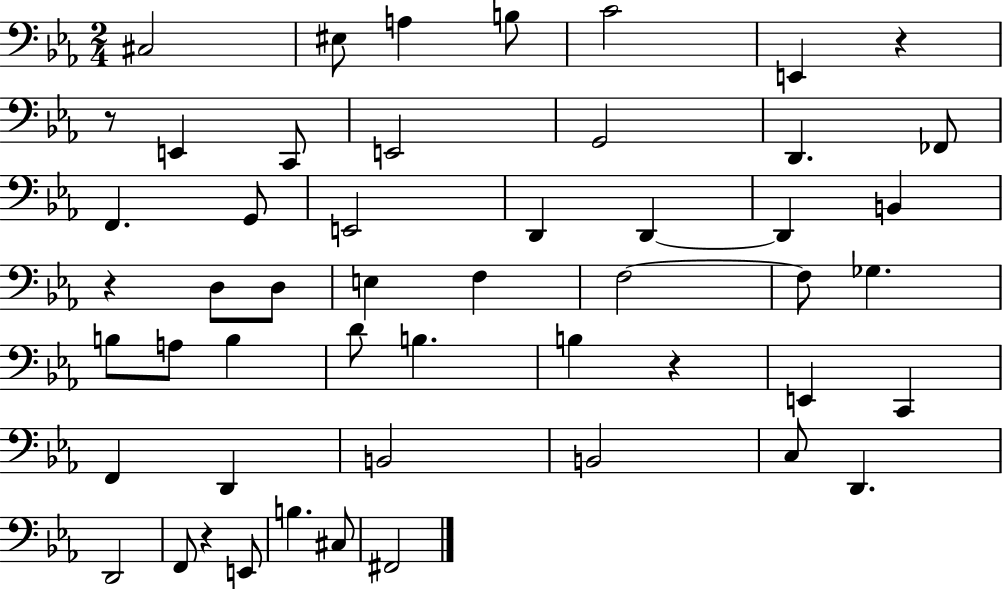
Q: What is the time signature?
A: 2/4